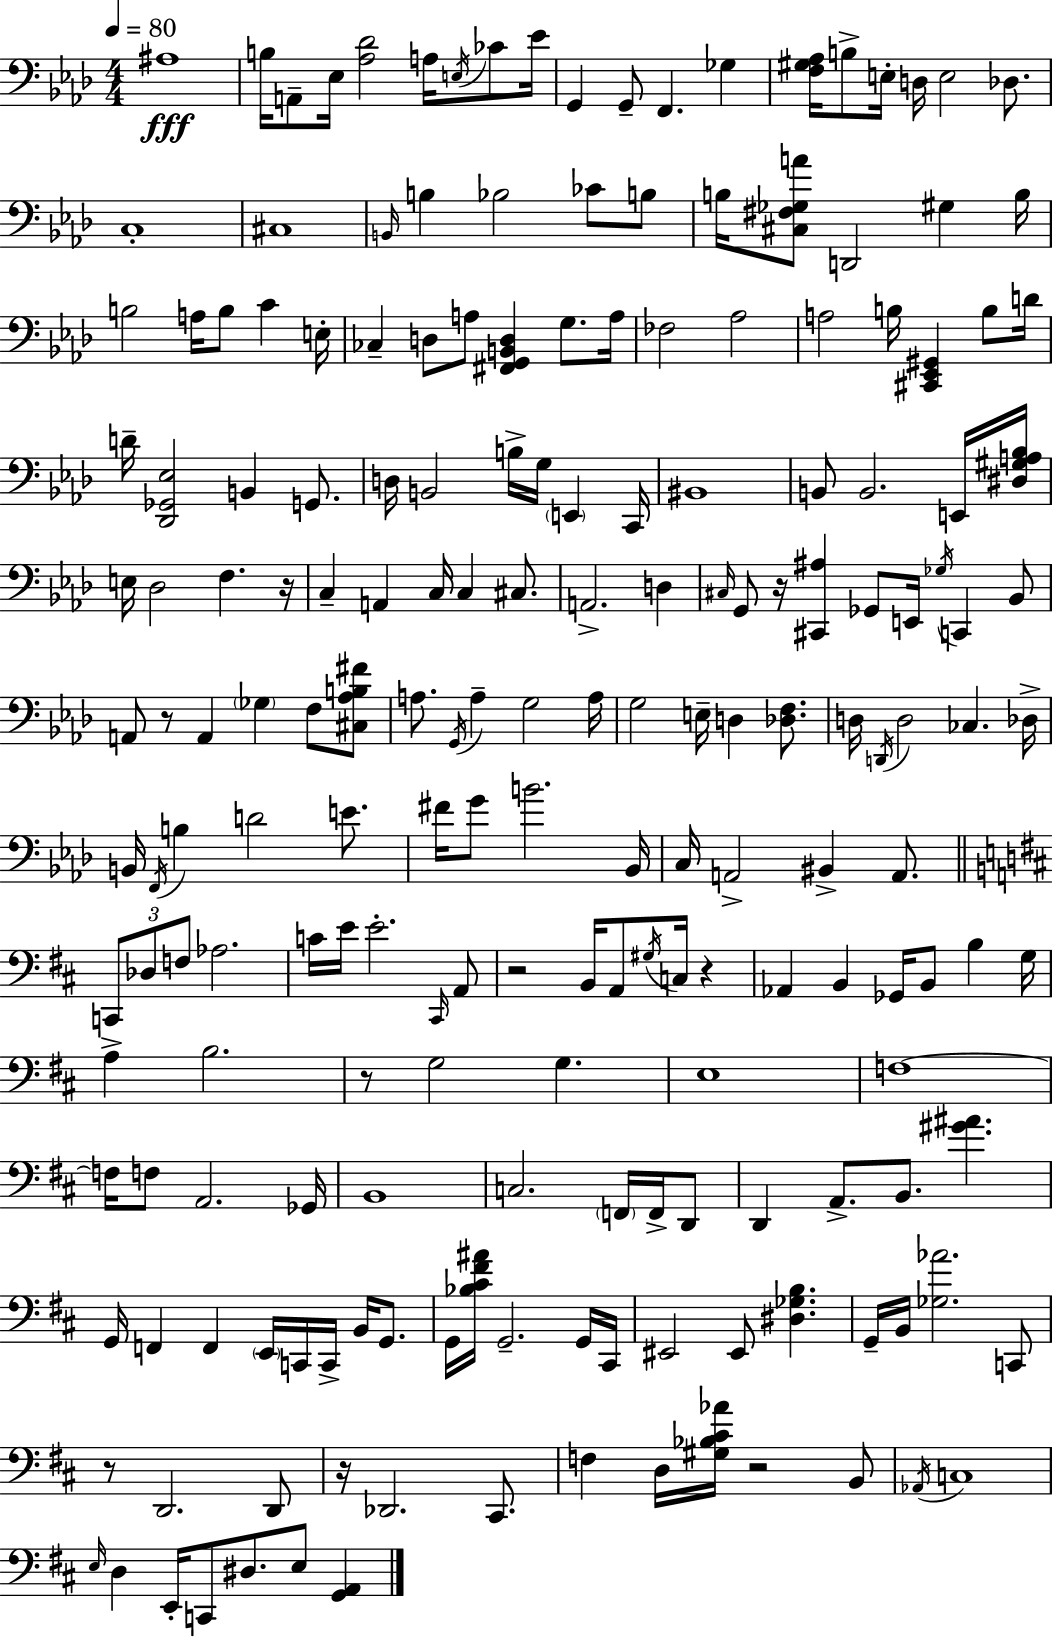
A#3/w B3/s A2/e Eb3/s [Ab3,Db4]/h A3/s {E3/s} Cb4/e Eb4/s G2/q G2/e F2/q. Gb3/q [F3,G#3,Ab3]/s B3/e E3/s D3/s E3/h Db3/e. C3/w C#3/w {B2/s} B3/q Bb3/h Cb4/e B3/e B3/s [C#3,F#3,Gb3,A4]/e D2/h G#3/q B3/s B3/h A3/s B3/e C4/q E3/s Cb3/q D3/e A3/e [F#2,G2,B2,D3]/q G3/e. A3/s Fb3/h Ab3/h A3/h B3/s [C#2,Eb2,G#2]/q B3/e D4/s D4/s [Db2,Gb2,Eb3]/h B2/q G2/e. D3/s B2/h B3/s G3/s E2/q C2/s B#2/w B2/e B2/h. E2/s [D#3,G#3,A3,Bb3]/s E3/s Db3/h F3/q. R/s C3/q A2/q C3/s C3/q C#3/e. A2/h. D3/q {C#3/s} G2/e R/s [C#2,A#3]/q Gb2/e E2/s {Gb3/s} C2/q Bb2/e A2/e R/e A2/q Gb3/q F3/e [C#3,Ab3,B3,F#4]/e A3/e. {G2/s} A3/q G3/h A3/s G3/h E3/s D3/q [Db3,F3]/e. D3/s {D2/s} D3/h Cb3/q. Db3/s B2/s {F2/s} B3/q D4/h E4/e. F#4/s G4/e B4/h. Bb2/s C3/s A2/h B#2/q A2/e. 3(C2/e Db3/e F3/e) Ab3/h. C4/s E4/s E4/h. {C#2/s} A2/e R/h B2/s A2/e {G#3/s} C3/s R/q Ab2/q B2/q Gb2/s B2/e B3/q G3/s A3/q B3/h. R/e G3/h G3/q. E3/w F3/w F3/s F3/e A2/h. Gb2/s B2/w C3/h. F2/s F2/s D2/e D2/q A2/e. B2/e. [G#4,A#4]/q. G2/s F2/q F2/q E2/s C2/s C2/s B2/s G2/e. G2/s [Bb3,C#4,F#4,A#4]/s G2/h. G2/s C#2/s E#2/h E#2/e [D#3,Gb3,B3]/q. G2/s B2/s [Gb3,Ab4]/h. C2/e R/e D2/h. D2/e R/s Db2/h. C#2/e. F3/q D3/s [G#3,Bb3,C#4,Ab4]/s R/h B2/e {Ab2/s} C3/w {E3/s} D3/q E2/s C2/e D#3/e. E3/e [G2,A2]/q